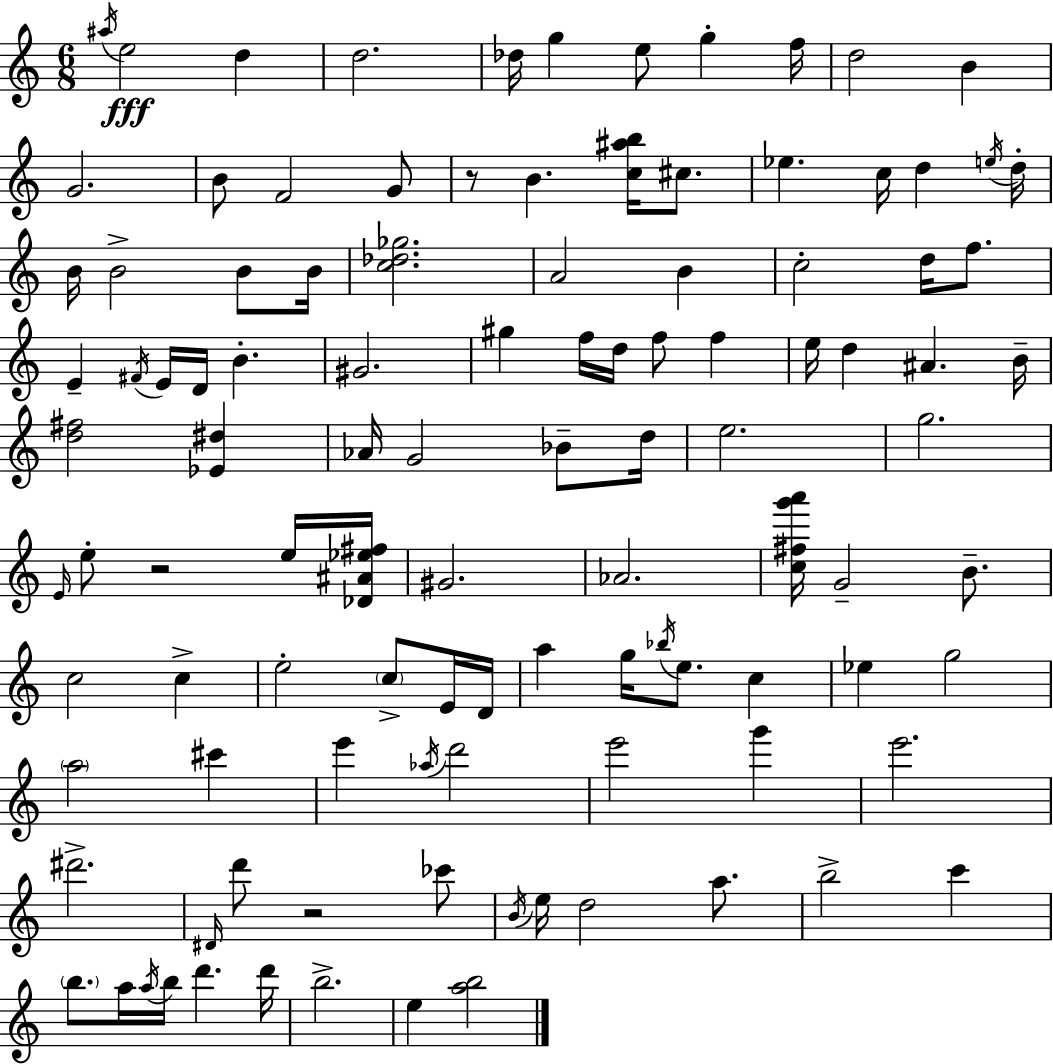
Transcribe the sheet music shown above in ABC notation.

X:1
T:
M:6/8
L:1/8
K:C
{/^a/2} !fff!e4 d2 | d6 | _d/2 g2 e .g2 f/2 | d4 B2 |
G6 | B F4 G | z B3 [c^ab]/2 ^c3/2 | _e3 c/2 d2 {/=e/2} .d/2 |
B/2 !accent!B4 B B/2 | [c_d_g]6 | A4 B2 | .c4 d/2 f3/2 |
!tenuto!E2 {/^F/2} E/2 D/2 .B3 | ^G6 | ^g2 f/2 d/2 f f2 | e/2 d2 ^A3 !tenuto!B/2 |
[d^f]4 [_E^d]2 | _A/2 G4 !tenuto!_B d/2 | e6 | g6 |
{E/2} .e z4 e/2 [_D^A_e^f]/2 | ^G6 | _A6 | [c^fg'a']/2 !tenuto!G4 !tenuto!B3/2 |
c4 !accent!c2 | .e4 !accent!c E/2 D/2 | a2 g/2 {/_b/2} e3/2 c2 | _e2 g4 |
a4 ^c'2 | e'2 {/_a/2} d'4 | e'4 g'2 | e'6 |
!accent!^d'6 | {^D/2} =d' z4 _c' | {/B/2} e/2 d4 a3/2 | !accent!b4 c'2 |
b3/2 a/2 {/a/2} b/2 d'3 d'/2 | !accent!b6 | e2 [ab]4 |]